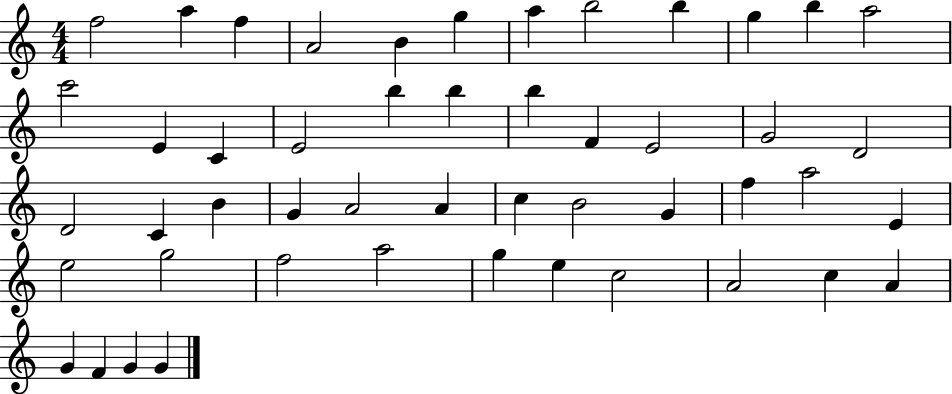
F5/h A5/q F5/q A4/h B4/q G5/q A5/q B5/h B5/q G5/q B5/q A5/h C6/h E4/q C4/q E4/h B5/q B5/q B5/q F4/q E4/h G4/h D4/h D4/h C4/q B4/q G4/q A4/h A4/q C5/q B4/h G4/q F5/q A5/h E4/q E5/h G5/h F5/h A5/h G5/q E5/q C5/h A4/h C5/q A4/q G4/q F4/q G4/q G4/q